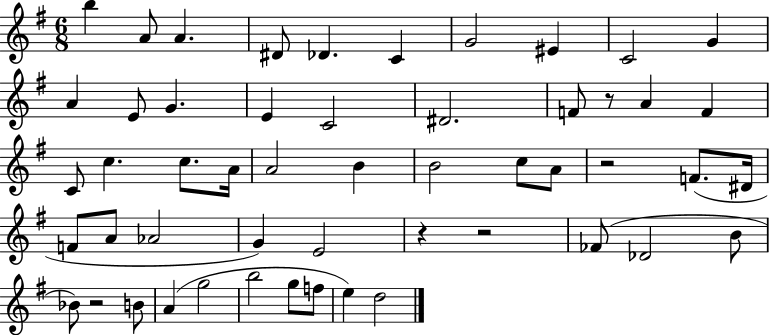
X:1
T:
M:6/8
L:1/8
K:G
b2 A A3 | ^D _D3 C2 | G4 ^E2 | C4 G2 |
A2 E G3 | E2 C4 | ^D6 | =F z A2 =F2 |
C c3 c3/2 A/2 | A4 B2 | B4 c A | z4 (=F3/2 ^D/2 |
=F A _A4 | G2) E4 | z2 z4 | (_F _D4 B |
_B) z4 =B | (A2 g4 | b4 g =f | e2) d4 |]